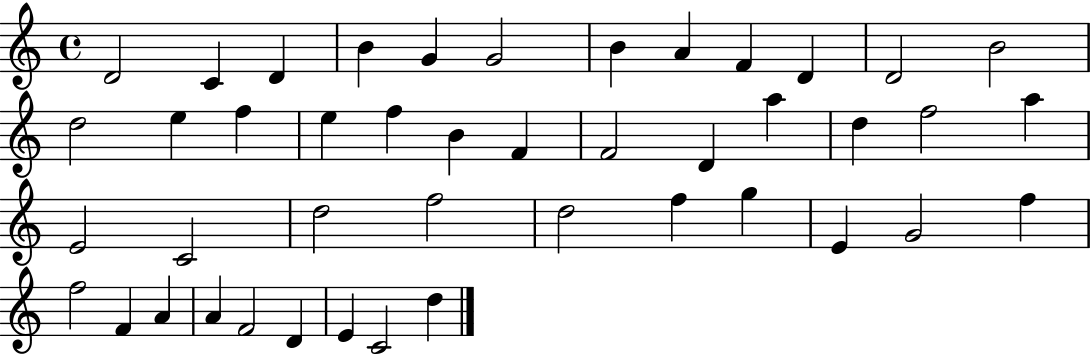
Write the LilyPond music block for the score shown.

{
  \clef treble
  \time 4/4
  \defaultTimeSignature
  \key c \major
  d'2 c'4 d'4 | b'4 g'4 g'2 | b'4 a'4 f'4 d'4 | d'2 b'2 | \break d''2 e''4 f''4 | e''4 f''4 b'4 f'4 | f'2 d'4 a''4 | d''4 f''2 a''4 | \break e'2 c'2 | d''2 f''2 | d''2 f''4 g''4 | e'4 g'2 f''4 | \break f''2 f'4 a'4 | a'4 f'2 d'4 | e'4 c'2 d''4 | \bar "|."
}